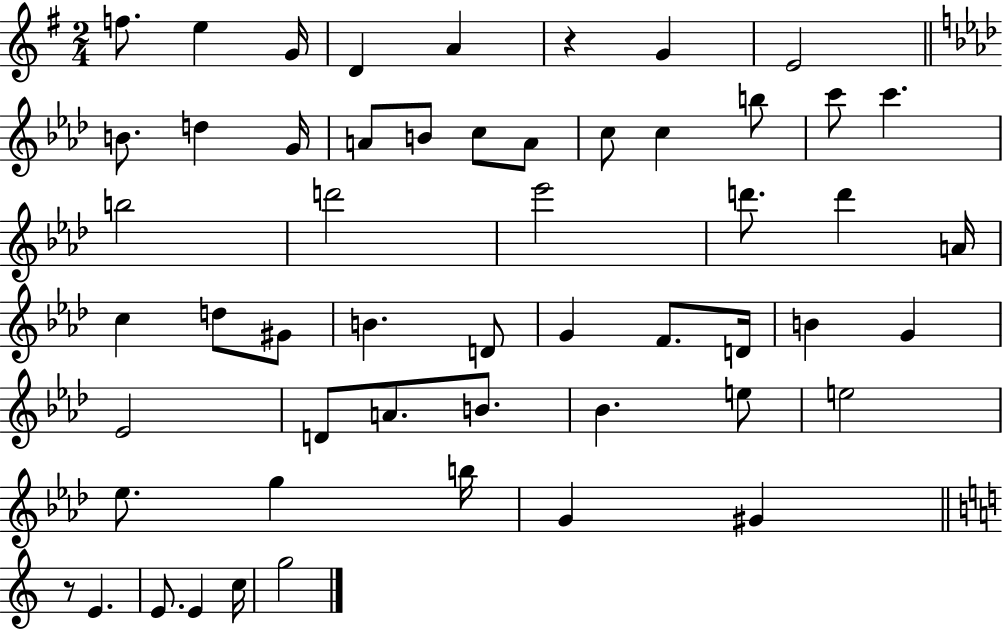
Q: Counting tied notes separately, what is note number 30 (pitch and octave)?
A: D4